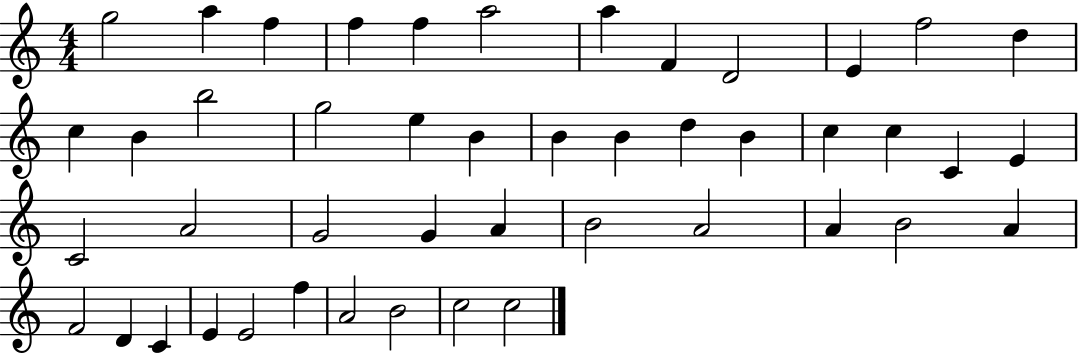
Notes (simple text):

G5/h A5/q F5/q F5/q F5/q A5/h A5/q F4/q D4/h E4/q F5/h D5/q C5/q B4/q B5/h G5/h E5/q B4/q B4/q B4/q D5/q B4/q C5/q C5/q C4/q E4/q C4/h A4/h G4/h G4/q A4/q B4/h A4/h A4/q B4/h A4/q F4/h D4/q C4/q E4/q E4/h F5/q A4/h B4/h C5/h C5/h